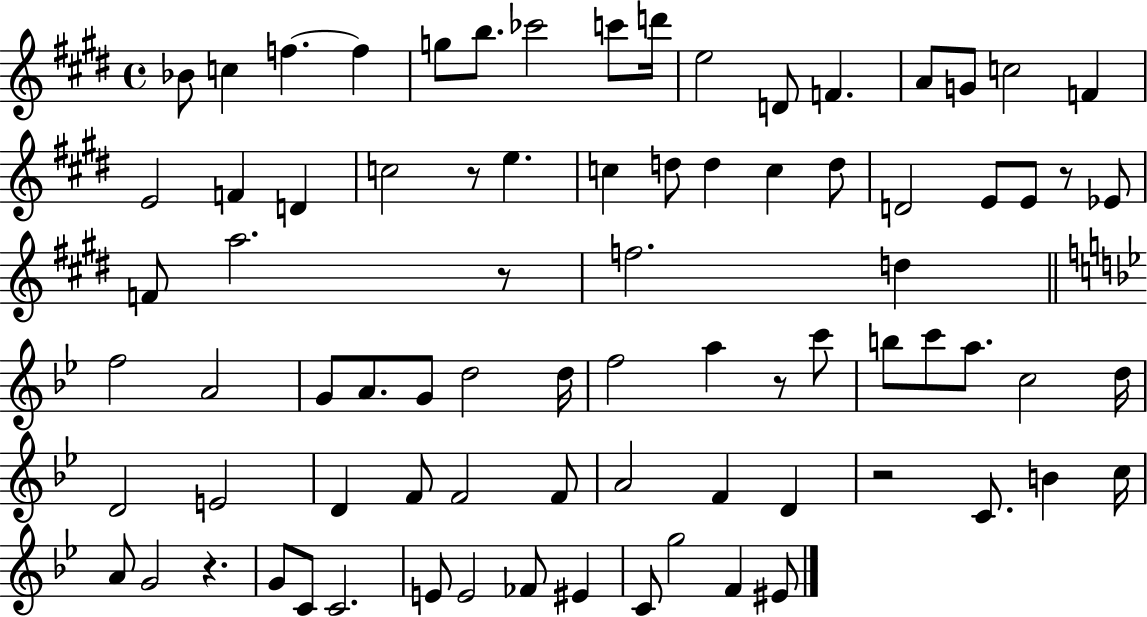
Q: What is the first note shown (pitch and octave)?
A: Bb4